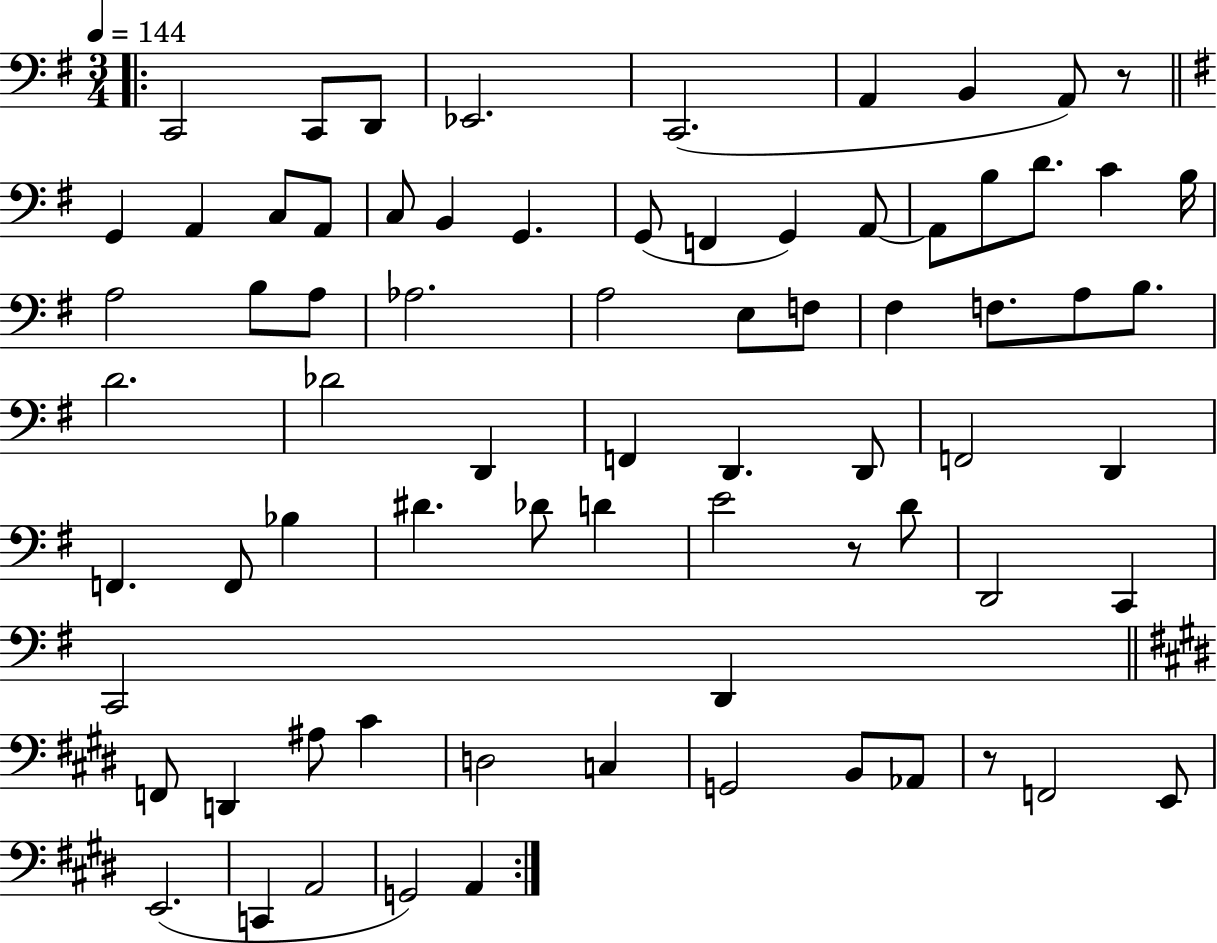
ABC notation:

X:1
T:
M:3/4
L:1/8
Q:1/4=144
K:G clef=bass
|: C,,4 C,, D,, | _E,,6 | (C,,6 | A,,2 B,,2 A,,) z ||
K:Em clef=bass
G,,2 A,,2 C, A,, | C, B,,2 G,,3 | (G,, =F,,2 G,,2) A,,- | A,, B, D3/2 C2 B,/2 |
A,4 B, A, | _A,6 | A,4 E, =F, | F,2 =F,3/2 A, B,3/2 |
D6 | _D4 =D,,2 | =F,,2 D,,3 D,, | =F,,4 D,,2 |
=F,,3 =F,, _B,2 | ^D3 _D =D2 | E4 z D | D,,4 C,,2 |
C,,4 D,,2 ||
K:E clef=bass
=F,, =D,,2 ^A, C2 | =D,4 =C,2 | =G,,4 B,, _A,, | z =F,,4 E,, |
(E,,6 | =C,,2 A,,4 | =G,,4) A,,2 :|